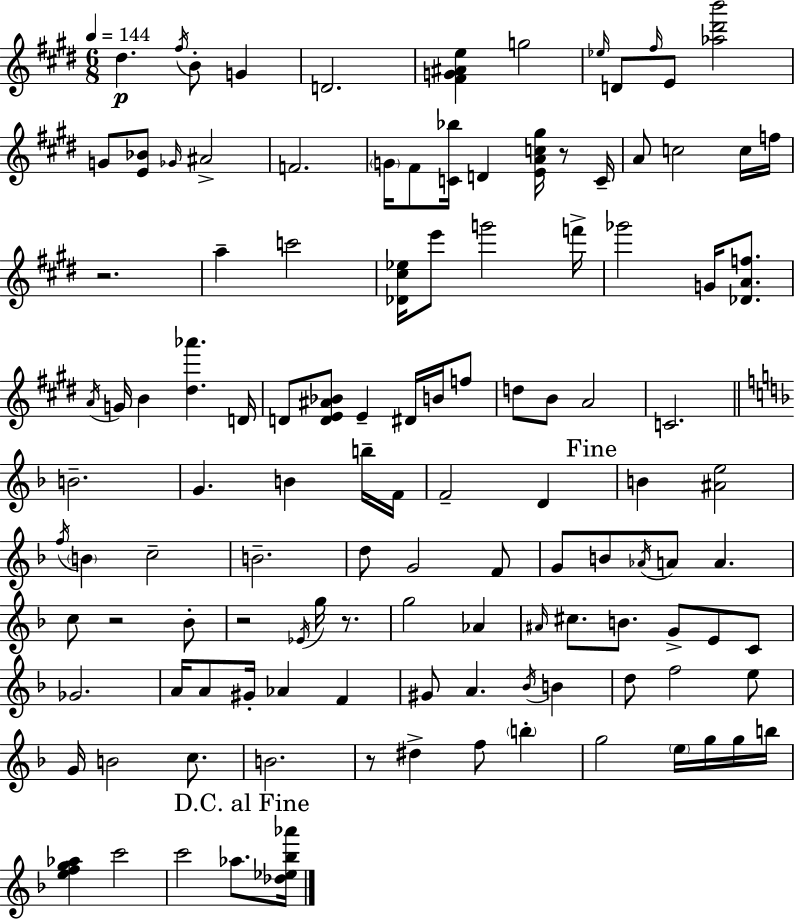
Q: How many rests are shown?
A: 6